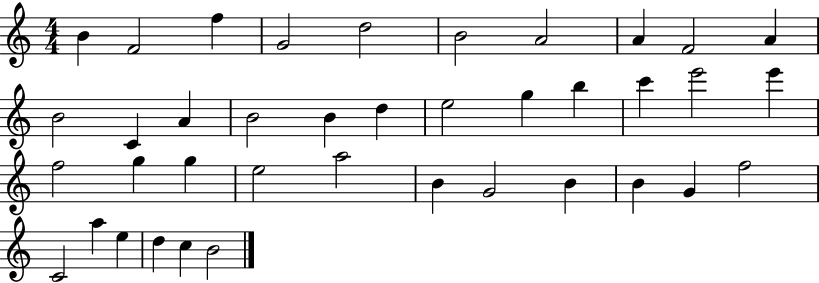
{
  \clef treble
  \numericTimeSignature
  \time 4/4
  \key c \major
  b'4 f'2 f''4 | g'2 d''2 | b'2 a'2 | a'4 f'2 a'4 | \break b'2 c'4 a'4 | b'2 b'4 d''4 | e''2 g''4 b''4 | c'''4 e'''2 e'''4 | \break f''2 g''4 g''4 | e''2 a''2 | b'4 g'2 b'4 | b'4 g'4 f''2 | \break c'2 a''4 e''4 | d''4 c''4 b'2 | \bar "|."
}